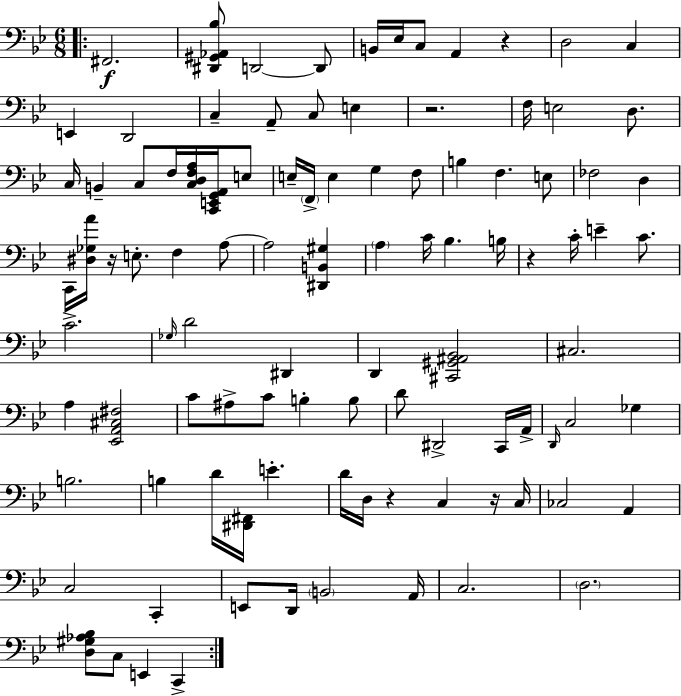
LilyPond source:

{
  \clef bass
  \numericTimeSignature
  \time 6/8
  \key bes \major
  \repeat volta 2 { \bar ".|:" fis,2.\f | <dis, gis, aes, bes>8 d,2~ d,8 | b,16 ees16 c8 a,4 r4 | d2 c4 | \break e,4 d,2 | c4-- a,8-- c8 e4 | r2. | f16 e2 d8. | \break c16 b,4-- c8 f16 <c d f a>16 <c, e, g, a,>16 e8 | e16-- \parenthesize f,16-> e4 g4 f8 | b4 f4. e8 | fes2 d4 | \break c,16 <dis ges a'>16 r16 e8.-. f4 a8~ | a2 <dis, b, gis>4 | \parenthesize a4 c'16 bes4. b16 | r4 c'16-. e'4-- c'8. | \break c'2.-> | \grace { ges16 } d'2 dis,4 | d,4 <cis, gis, ais, bes,>2 | cis2. | \break a4 <ees, a, cis fis>2 | c'8 ais8-> c'8 b4-. b8 | d'8 dis,2-> c,16 a,16-> | \grace { d,16 } c2 ges4 | \break b2. | b4 d'16 <dis, fis,>16 e'4.-. | d'16 d16 r4 c4 r16 c16 | ces2 a,4 | \break c2 c,4-. | e,8 d,16 \parenthesize b,2 a,16 | c2. | \parenthesize d2. | \break <d gis aes bes>8 c8 e,4 c,4-> | }
}